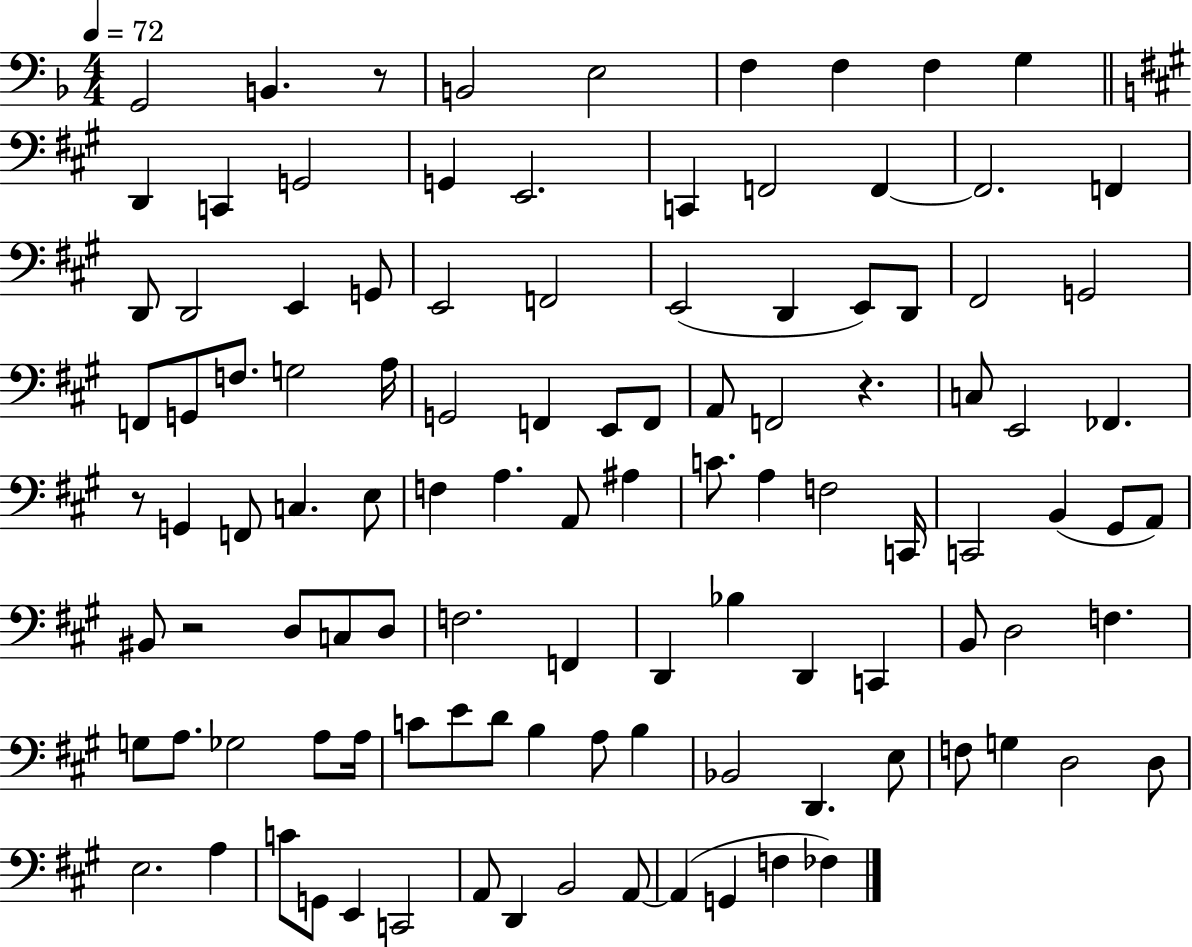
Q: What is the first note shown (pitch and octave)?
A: G2